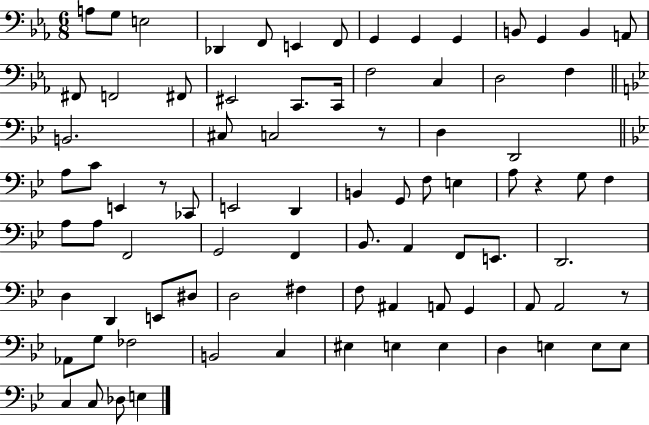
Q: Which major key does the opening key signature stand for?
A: Eb major